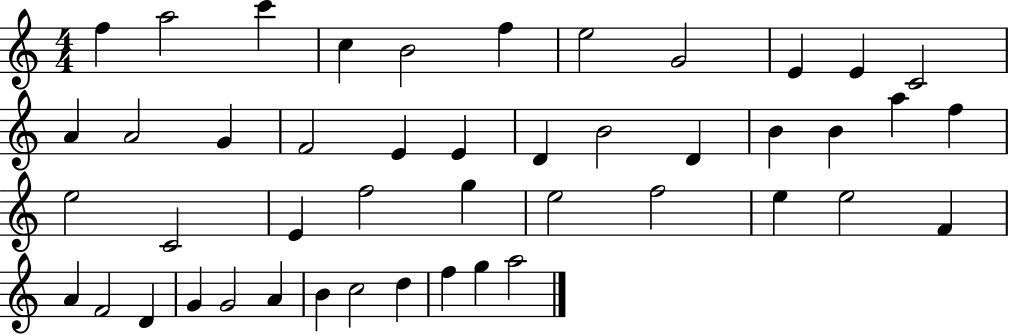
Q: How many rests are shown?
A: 0